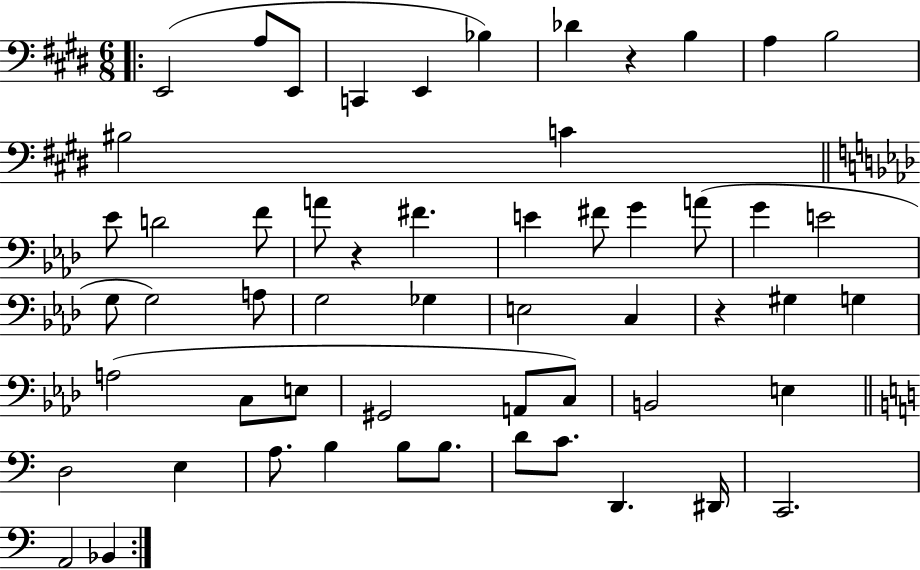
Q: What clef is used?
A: bass